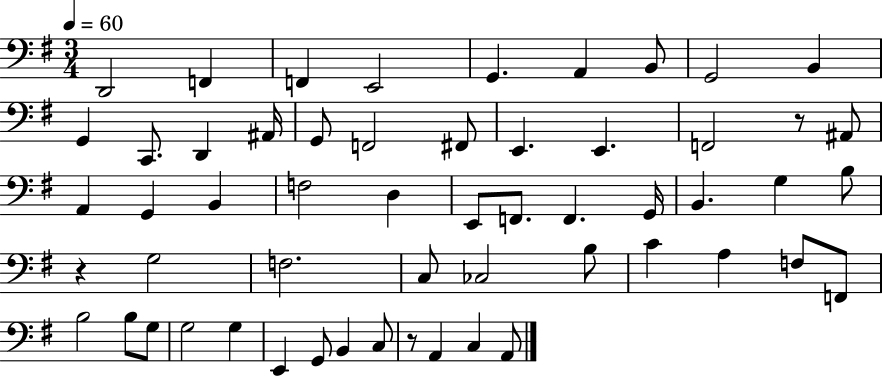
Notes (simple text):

D2/h F2/q F2/q E2/h G2/q. A2/q B2/e G2/h B2/q G2/q C2/e. D2/q A#2/s G2/e F2/h F#2/e E2/q. E2/q. F2/h R/e A#2/e A2/q G2/q B2/q F3/h D3/q E2/e F2/e. F2/q. G2/s B2/q. G3/q B3/e R/q G3/h F3/h. C3/e Cb3/h B3/e C4/q A3/q F3/e F2/e B3/h B3/e G3/e G3/h G3/q E2/q G2/e B2/q C3/e R/e A2/q C3/q A2/e